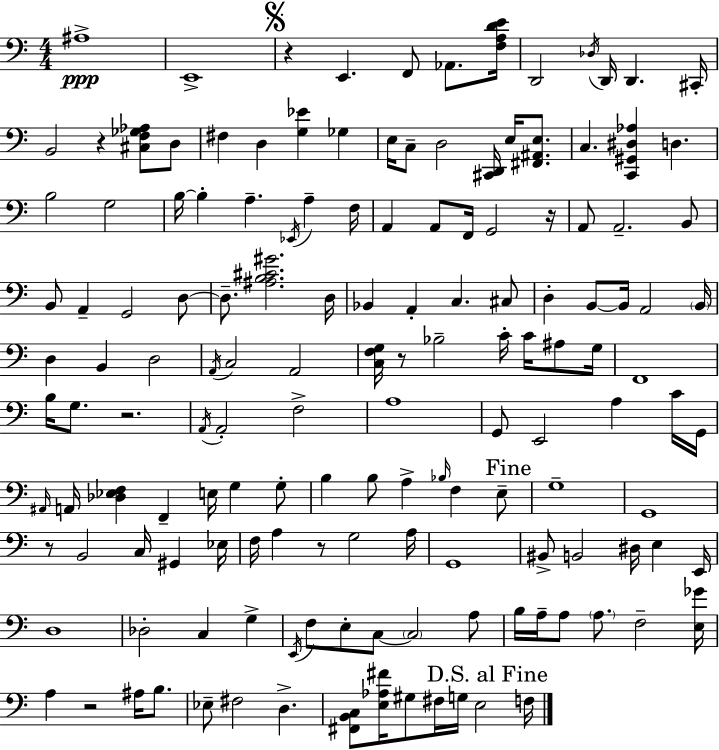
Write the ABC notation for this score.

X:1
T:
M:4/4
L:1/8
K:Am clef=bass
!ppp!!accent!^A,8 | !accent!E,,8 !segno!| z2 E,,3 F,, _A,,3/2 [F,=A,DE]/2 | D,,4 {/_D,/2} =D,,/2 =D,,3 .^C,,/2 |
B,,4 z2 [^C,F,_G,_A,] D, | ^F,2 D,2 [G,_E]2 _G,2 | E,/2 !tenuto!C, D,4 [^C,,D,,]/2 E,/2 [^F,,^A,,E,]3/2 | C,3 [C,,^G,,^D,_A,]2 =D,3 |
B,4 G,4 | B,/2- .B,2 !tenuto!A,3 {/_E,,/2} !tenuto!A,2 F,/2 | A,,2 A,, F,,/2 G,,4 z/2 | A,, !tenuto!A,,6 B,, |
B,, !tenuto!A,,2 G,,4 D,- | !tenuto!D,3/2 [^A,B,^C^G]6 D,/2 | _B,,2 .A,,2 C,3 ^C, | .D,2 B,,- B,,/2 A,,4 B,,/2 |
D,2 B,,2 D,4 | {/A,,/2} C,4 A,,4 | [C,F,G,]/2 z !tenuto!_B,4 .C/2 C/2 ^A, G,/2 | F,,8 |
B,/2 G,3/2 z6 | {/A,,/2} .A,,4 !accent!F,4 | A,8 | G,, E,,4 A,2 C/2 G,,/2 |
{^A,,/2} =A,,/2 [_D,_E,F,]2 !tenuto!F,,2 =E,/2 G,2 .G, | B,2 B, !accent!A,2 {_B,/2} F,2 !tenuto!E, "^Fine"| !tenuto!G,8 | G,,8 |
z B,,4 C,/2 ^G,,2 _E,/2 | F,/2 A,2 z G,4 A,/2 | G,,8 | !accent!^B,, =B,,4 ^D,/2 E,2 E,,/2 |
D,8 | ._D,4 C,2 !accent!G,2 | {/E,,/2} F, .E, C,- C,4 A, | B,/2 !tenuto!A,/2 A, A,3/2 !tenuto!F,4 [E,_G]/2 |
A,2 z4 ^A,/2 B,3/2 | !tenuto!_E, ^F,4 !accent!D,3 | [^F,,B,,C,] [E,_A,^F]/2 ^G, ^F,/2 =G,/2 E,4 =F,/2 "^D.S. al Fine"|]